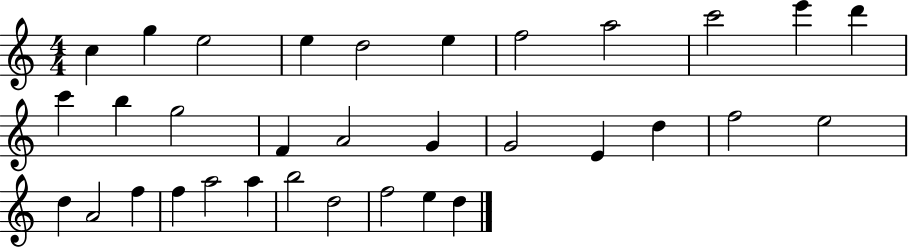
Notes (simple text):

C5/q G5/q E5/h E5/q D5/h E5/q F5/h A5/h C6/h E6/q D6/q C6/q B5/q G5/h F4/q A4/h G4/q G4/h E4/q D5/q F5/h E5/h D5/q A4/h F5/q F5/q A5/h A5/q B5/h D5/h F5/h E5/q D5/q